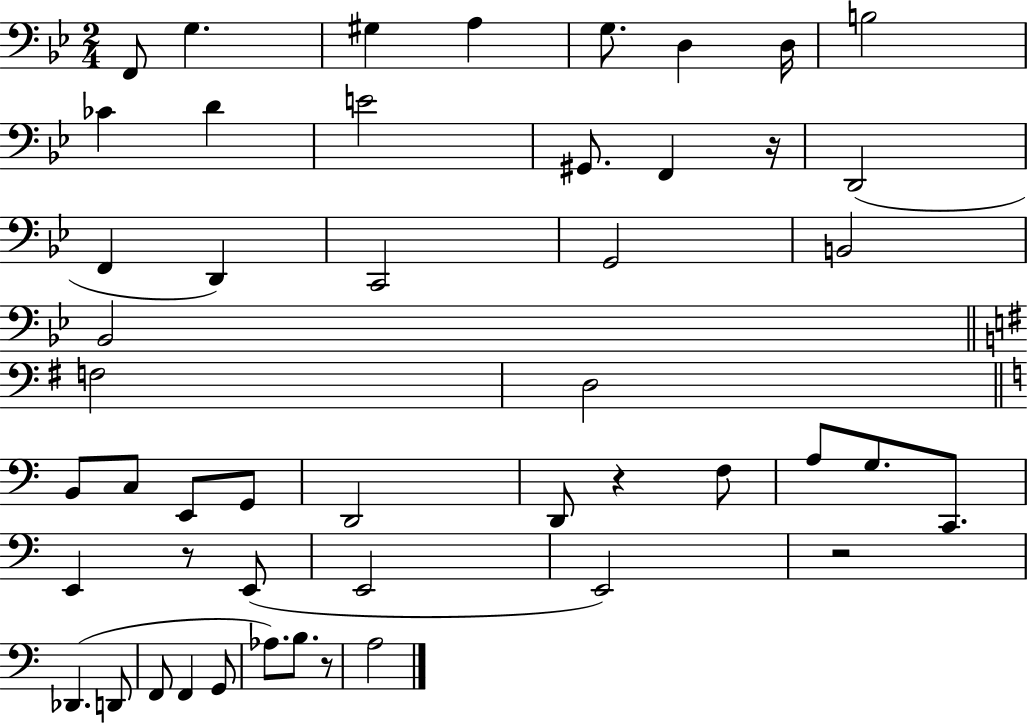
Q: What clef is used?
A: bass